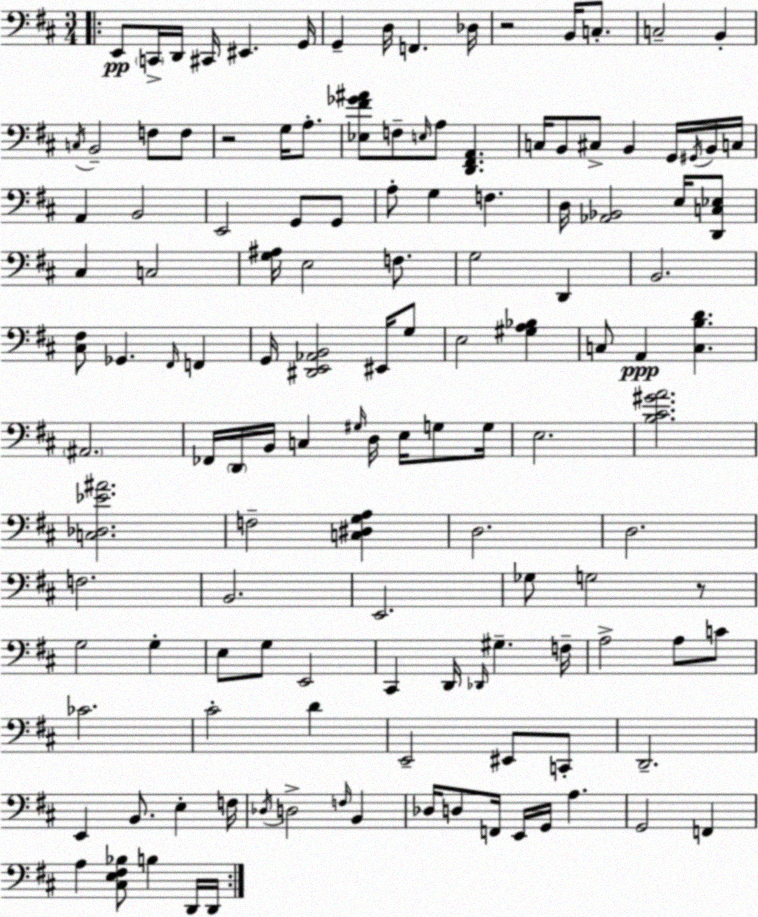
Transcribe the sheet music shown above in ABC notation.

X:1
T:
M:3/4
L:1/8
K:D clef=bass
|: !pp!E,, !accent!=C,,/2 D,,/2 ^C,,/2 ^E,,3 G,,/2 | !tenuto!G,,2 D,/2 =F,,3 _D,/2 | z4 B,,/2 .=C,3/2 | !tenuto!=C,4 .B,,2 |
{/=C,/2} !tenuto!B,,4 =F, =F, | z4 G,/2 .A,3/2 | [_E,F_G^A] !tenuto!=F, {=E,/2} =A, [D,,^F,,=A,,]3 | =C,/2 B,, !accent!^C, B,,2 G,,/2 {/^G,,/2} B,,/2 =C,/2 |
A,,2 B,,4 | E,,4 G,, G,, | .A, G,2 =F,3 | D,/2 [_A,,_B,,]4 E,/2 [D,,=C,_E,] |
C,2 =C,4 | [G,^A,]/2 E,4 =F,3/2 | G,4 D,,2 | B,,6 |
[C,F,] _G,,3 {F,,/2} =F,,2 | G,,/2 [^D,,E,,_A,,B,,]4 ^E,,/2 G, | E,4 [^G,A,_B,]2 | =C, !ppp!A,,2 [=C,B,D]3 |
^A,,6 | _F,,/2 D,,/2 B,,/2 =C,2 {^G,/2} D,/2 E,/2 =G, =G,/2 | E,6 | [B,C^GA]6 |
[=C,_D,_E^A]6 | !tenuto!=F,4 [=C,^D,G,A,]2 | D,6 | D,6 |
=F,6 | B,,6 | E,,6 | _G, =G,4 z |
G,4 .G,2 | E, G, E,,4 | C,,2 D,,/2 {_D,,/2} !tenuto!^G,3 !tenuto!=F,/2 | !accent!A,4 A, =C |
_C6 | .C4 D2 | !tenuto!E,,4 ^E,, .=C,, | !tenuto!D,,6 |
E,,2 B,,3/2 .E,2 =F,/2 | {/_D,/2} !accent!=D,4 {=F,/2} B,,2 | _D,/2 =D, =F,,/2 E,,/2 G,,/2 A,3 | G,,4 =F,,2 |
A,2 [C,E,F,_B,] =B,2 D,,/2 D,,/2 :|